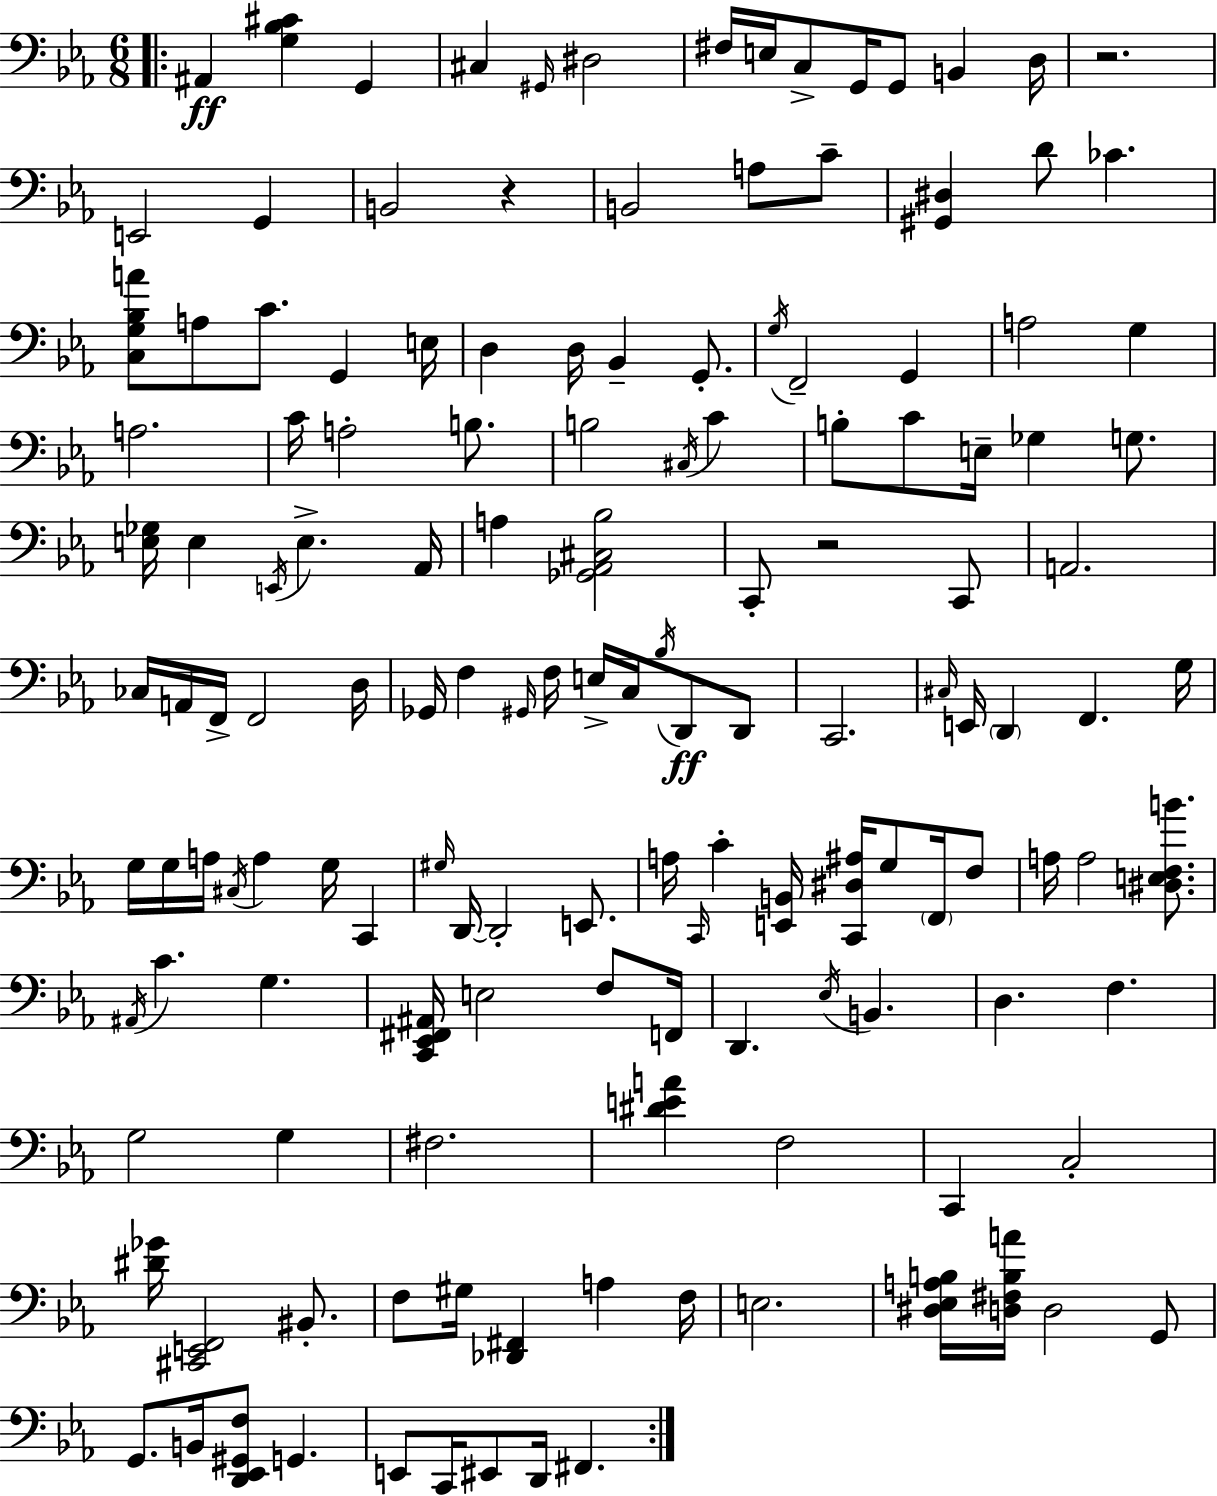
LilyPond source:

{
  \clef bass
  \numericTimeSignature
  \time 6/8
  \key c \minor
  \repeat volta 2 { \bar ".|:" ais,4\ff <g bes cis'>4 g,4 | cis4 \grace { gis,16 } dis2 | fis16 e16 c8-> g,16 g,8 b,4 d16 | r2. | \break e,2 g,4 | b,2 r4 | b,2 a8 c'8-- | <gis, dis>4 d'8 ces'4. | \break <c g bes a'>8 a8 c'8. g,4 e16 | d4 d16 bes,4-- g,8.-. | \acciaccatura { g16 } f,2-- g,4 | a2 g4 | \break a2. | c'16 a2-. b8. | b2 \acciaccatura { cis16 } c'4 | b8-. c'8 e16-- ges4 g8. | \break <e ges>16 e4 \acciaccatura { e,16 } e4.-> aes,16 | a4 <ges, aes, cis bes>2 | c,8-. r2 c,8 | a,2. | \break ces16 a,16 f,16-> f,2 d16 | ges,16 f4 \grace { gis,16 } f16 e16-> c16 \acciaccatura { bes16 }\ff d,8 d,8 | c,2. | \grace { cis16 } e,16 \parenthesize d,4 f,4. g16 | \break g16 g16 a16 \acciaccatura { cis16 } a4 g16 c,4 | \grace { gis16 } d,16~ d,2-. e,8. | a16 \grace { c,16 } c'4-. <e, b,>16 <c, dis ais>16 g8 \parenthesize f,16 f8 | a16 a2 <dis e f b'>8. | \break \acciaccatura { ais,16 } c'4. g4. | <c, ees, fis, ais,>16 e2 f8 f,16 | d,4. \acciaccatura { ees16 } b,4. | d4. f4. | \break g2 g4 | fis2. | <dis' e' a'>4 f2 | c,4 c2-. | \break <dis' ges'>16 <cis, e, f,>2 bis,8.-. | f8 gis16 <des, fis,>4 a4 f16 | e2. | <dis ees a b>16 <d fis b a'>16 d2 g,8 | \break g,8. b,16 <d, ees, gis, f>8 g,4. | e,8 c,16 eis,8 d,16 fis,4. | }
}